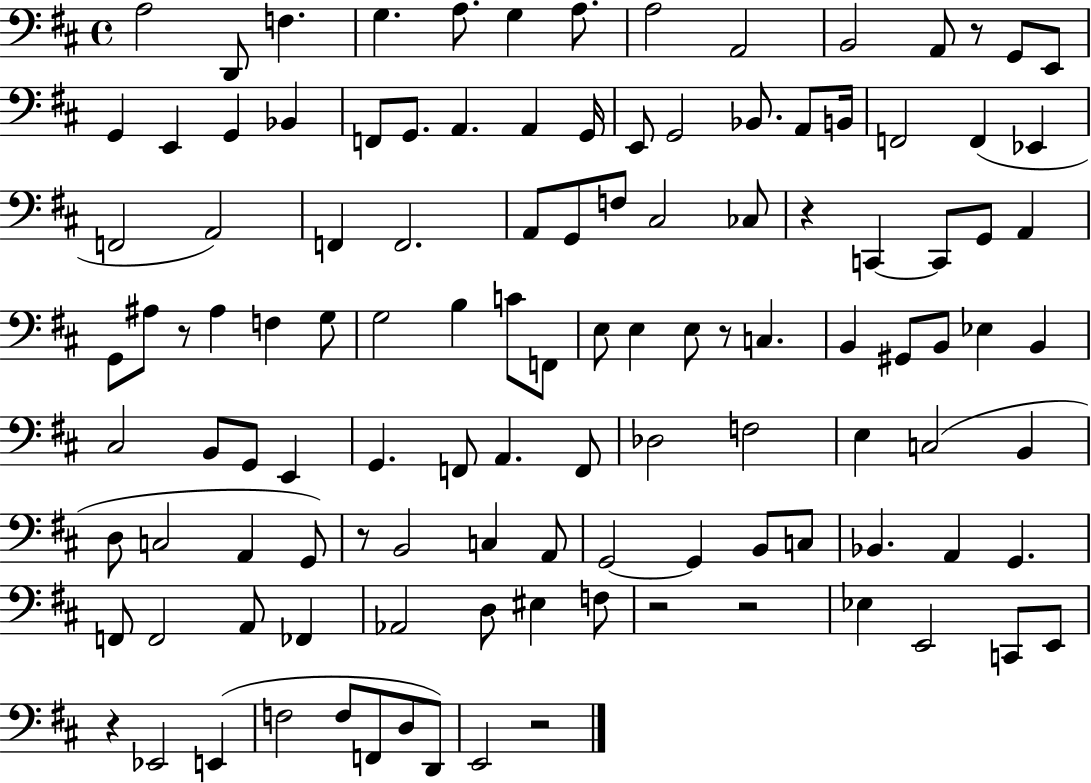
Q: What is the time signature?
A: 4/4